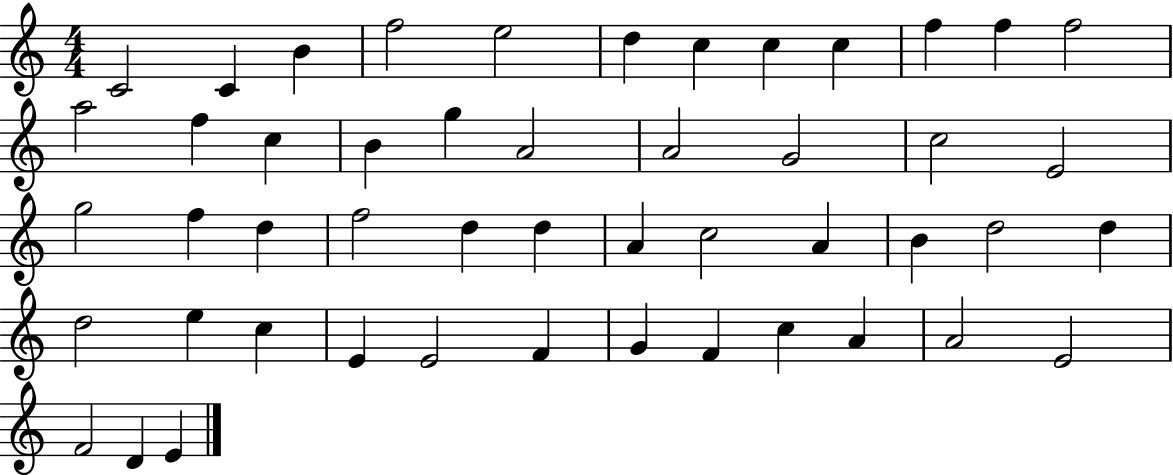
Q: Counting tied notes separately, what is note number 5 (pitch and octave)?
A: E5